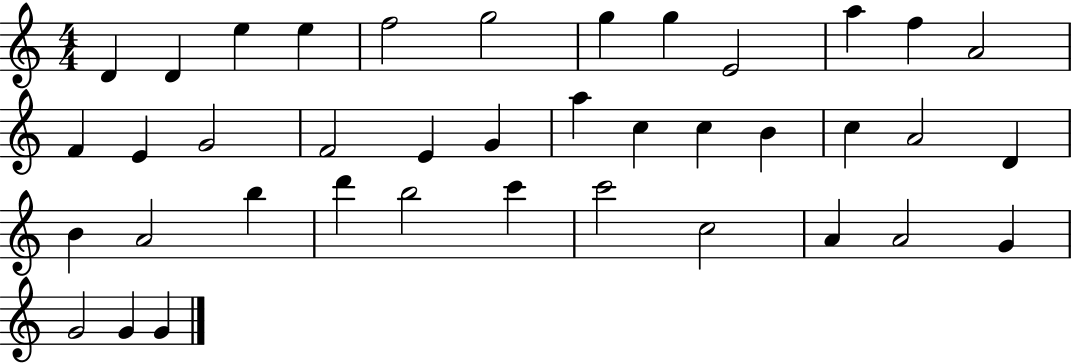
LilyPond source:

{
  \clef treble
  \numericTimeSignature
  \time 4/4
  \key c \major
  d'4 d'4 e''4 e''4 | f''2 g''2 | g''4 g''4 e'2 | a''4 f''4 a'2 | \break f'4 e'4 g'2 | f'2 e'4 g'4 | a''4 c''4 c''4 b'4 | c''4 a'2 d'4 | \break b'4 a'2 b''4 | d'''4 b''2 c'''4 | c'''2 c''2 | a'4 a'2 g'4 | \break g'2 g'4 g'4 | \bar "|."
}